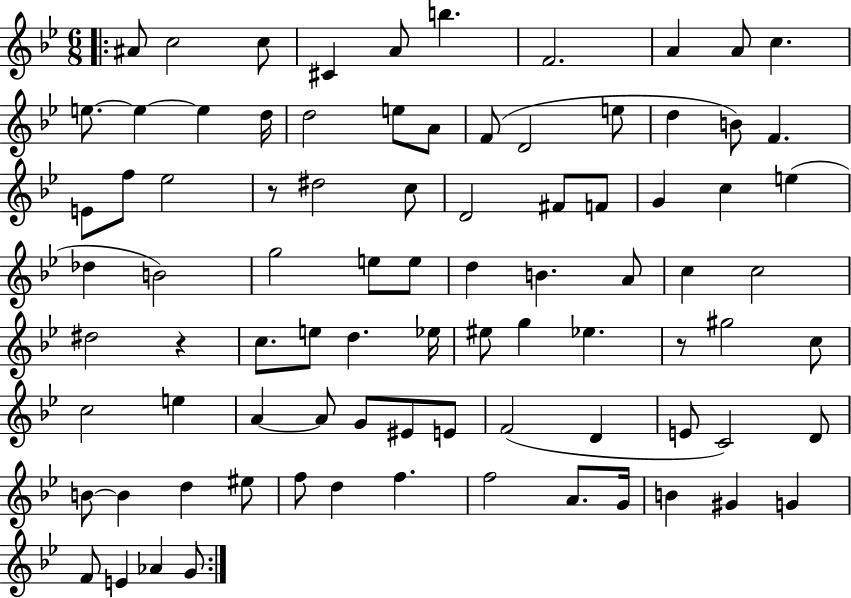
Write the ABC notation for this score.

X:1
T:
M:6/8
L:1/8
K:Bb
|: ^A c4 c | ^C2 A =b3 | F6 | A2 A c3 |
=e3/2- =e2- =e2 d/2 | d4 =e A | (F D4 =e | d2 =B) F3 |
=E f _e4 | z ^d4 c | D4 ^F =F | G2 c2 (=e2 |
_d2 =B4) | g4 =e =e | d2 =B3 A | c2 c4 |
^d4 z2 | c3/2 =e d3 _e/2 | ^e g2 _e3 | z ^g4 c |
c4 =e2 | A2- A G ^E =E | (F4 D2 | =E C4) D |
=B- =B2 d2 ^e | f d2 f3 | f4 A3/2 G/2 | =B2 ^G2 =G2 |
F =E2 _A2 G :|